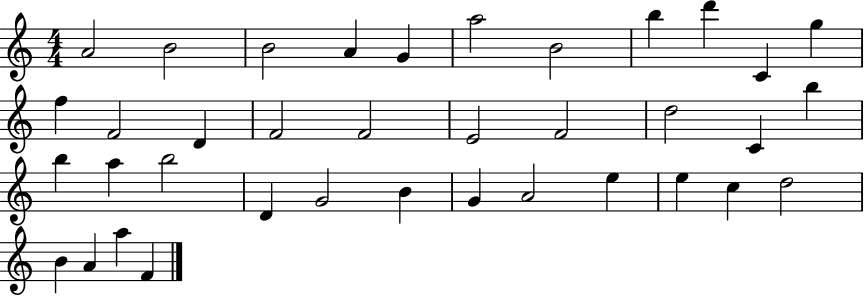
{
  \clef treble
  \numericTimeSignature
  \time 4/4
  \key c \major
  a'2 b'2 | b'2 a'4 g'4 | a''2 b'2 | b''4 d'''4 c'4 g''4 | \break f''4 f'2 d'4 | f'2 f'2 | e'2 f'2 | d''2 c'4 b''4 | \break b''4 a''4 b''2 | d'4 g'2 b'4 | g'4 a'2 e''4 | e''4 c''4 d''2 | \break b'4 a'4 a''4 f'4 | \bar "|."
}